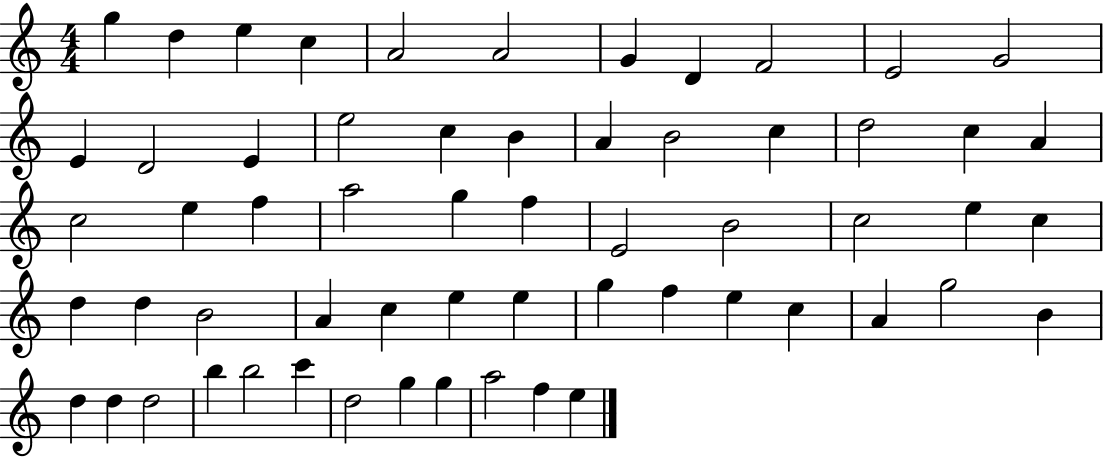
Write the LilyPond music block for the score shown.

{
  \clef treble
  \numericTimeSignature
  \time 4/4
  \key c \major
  g''4 d''4 e''4 c''4 | a'2 a'2 | g'4 d'4 f'2 | e'2 g'2 | \break e'4 d'2 e'4 | e''2 c''4 b'4 | a'4 b'2 c''4 | d''2 c''4 a'4 | \break c''2 e''4 f''4 | a''2 g''4 f''4 | e'2 b'2 | c''2 e''4 c''4 | \break d''4 d''4 b'2 | a'4 c''4 e''4 e''4 | g''4 f''4 e''4 c''4 | a'4 g''2 b'4 | \break d''4 d''4 d''2 | b''4 b''2 c'''4 | d''2 g''4 g''4 | a''2 f''4 e''4 | \break \bar "|."
}